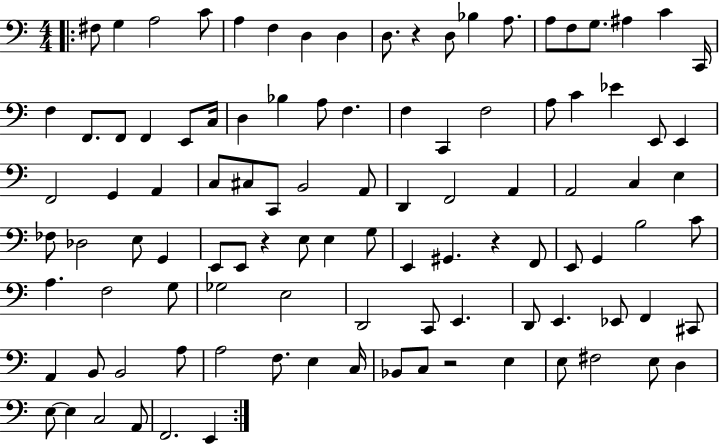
F#3/e G3/q A3/h C4/e A3/q F3/q D3/q D3/q D3/e. R/q D3/e Bb3/q A3/e. A3/e F3/e G3/e. A#3/q C4/q C2/s F3/q F2/e. F2/e F2/q E2/e C3/s D3/q Bb3/q A3/e F3/q. F3/q C2/q F3/h A3/e C4/q Eb4/q E2/e E2/q F2/h G2/q A2/q C3/e C#3/e C2/e B2/h A2/e D2/q F2/h A2/q A2/h C3/q E3/q Fb3/e Db3/h E3/e G2/q E2/e E2/e R/q E3/e E3/q G3/e E2/q G#2/q. R/q F2/e E2/e G2/q B3/h C4/e A3/q. F3/h G3/e Gb3/h E3/h D2/h C2/e E2/q. D2/e E2/q. Eb2/e F2/q C#2/e A2/q B2/e B2/h A3/e A3/h F3/e. E3/q C3/s Bb2/e C3/e R/h E3/q E3/e F#3/h E3/e D3/q E3/e E3/q C3/h A2/e F2/h. E2/q